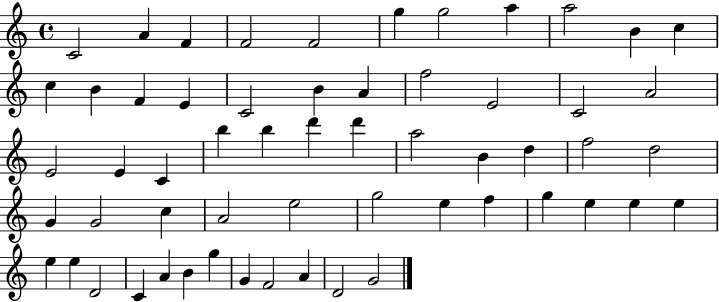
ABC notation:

X:1
T:
M:C
L:1/8
K:C
C4 A2 F2 | F4 F4 | g2 g4 a2 | a4 B2 c2 |
c2 B2 F2 E2 | C4 B2 A2 | f4 E4 | C4 A4 |
E4 E2 C2 | b2 b2 d'2 d'2 | a4 B2 d2 | f4 d4 |
G2 G4 c2 | A4 e4 | g4 e2 f2 | g2 e2 e2 e2 |
e2 e2 D4 | C2 A2 B2 g2 | G2 F4 A2 | D4 G4 |]